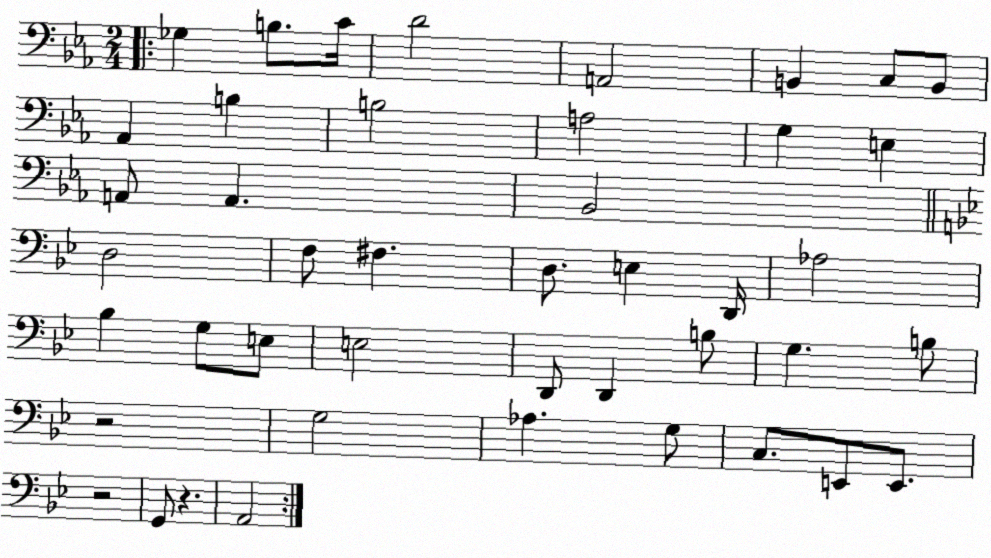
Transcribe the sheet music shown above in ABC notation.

X:1
T:
M:2/4
L:1/8
K:Eb clef=bass
|: _G,2 =B,3/2 C/2 | D4 | =A,,4 | =B,,2 C, =B,, |
A,,2 =B,2 | =B,4 | =A,4 | G,2 =E,2 |
=A,, =A,,3 | B,,4 ||
K:Bb clef=bass
D,4 | F, ^F,3 | D,3/2 =E,2 D,,/2 | _A,4 |
B,2 G, =E, | =E,4 | D,, D,,2 =B, | G,3 =B, |
z4 | G,4 | _A,3 G, | C,3/2 =E,, =E,,3/2 |
z4 | G,, z3 | A,,4 :|